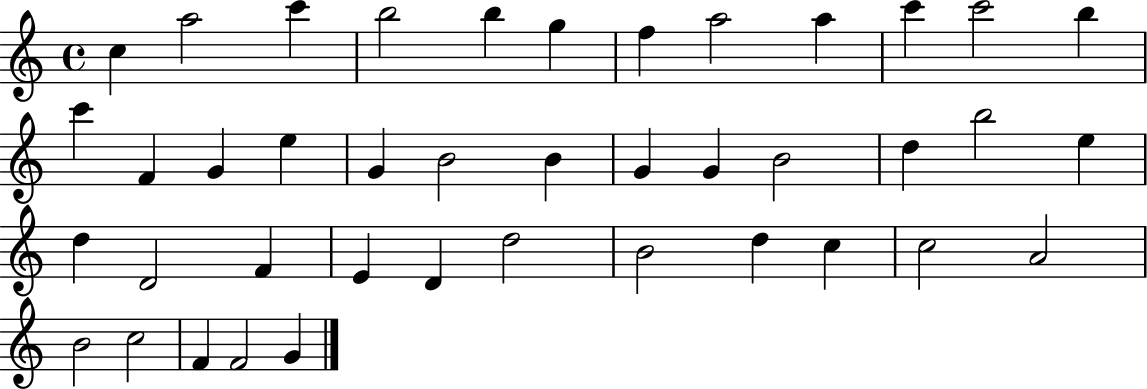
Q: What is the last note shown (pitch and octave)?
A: G4